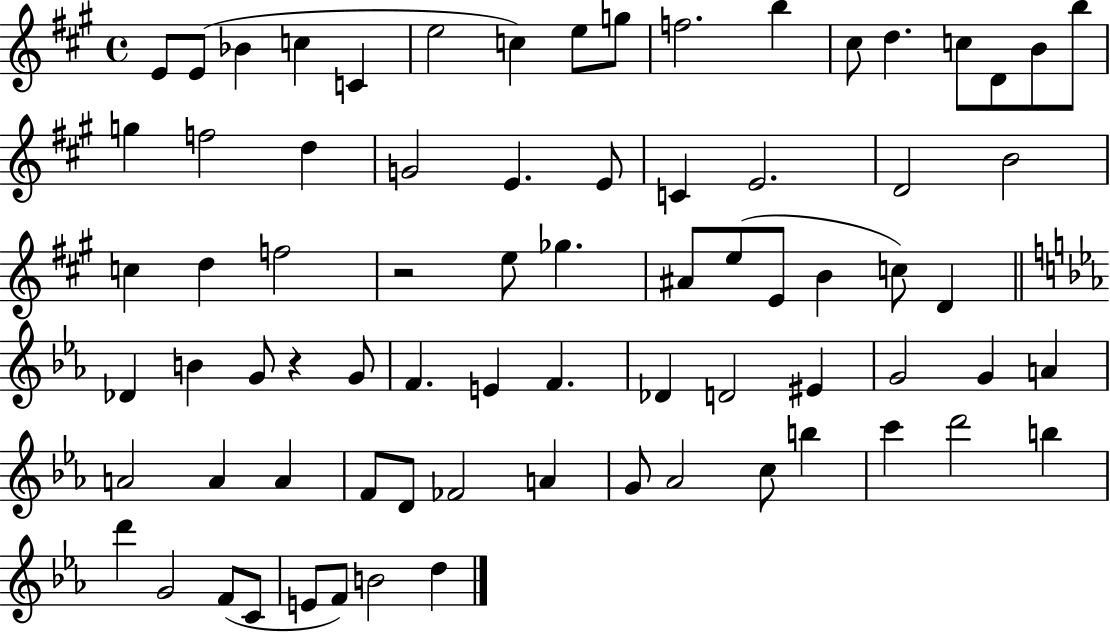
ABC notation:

X:1
T:
M:C
L:1/8
K:A
E (E _B2 =c2 =C2 | e4 =c2) e =g | =f6 b2 | c d3 =c D B b |
=g2 =f4 d2 | =G4 E3 E | =C2 E6 | D4 B4 |
=c2 d2 =f4 | z4 e _g3 | ^A (e E B2 =c) D2 ||
K:Eb
_D2 =B2 G z2 G | F3 =E2 F3 | _D2 =D4 ^E2 | G4 G2 =A2 |
=A4 =A2 =A2 | F D _F4 =A2 | G A4 c =b2 | c'2 d'4 =b2 |
d'2 G4 (F C | =E F) =B4 d2 |]